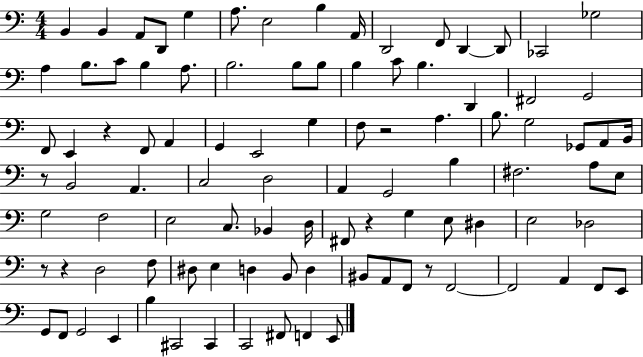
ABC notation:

X:1
T:
M:4/4
L:1/8
K:C clef=bass
B,,2 B,,2 A,, D,, G,2 | A,3/2 E,4 B,2 A,,/2 | D,,4 F,, D,,2- D,, | _C,,4 _G,4 |
A,2 B,3/2 C B,2 A,3/2 | B,6 B, B, | B,2 C B,3 D,,2 | ^F,,4 G,,4 |
F,, E,,2 z2 F,, A,,2 | G,,2 E,,4 G,2 | F, z4 A,3 | B,3/2 G,4 _G,, A,, B,,/2 |
z B,,4 A,,3 | C,4 D,4 | A,,2 G,,4 B,2 | ^F,6 A, E, |
G,4 F,4 | E,4 C,3/2 _B,,2 D,/2 | ^F,, z2 G,2 E, ^D,2 | E,4 _D,4 |
z z2 D,4 F, | ^D, E,2 =D,2 B,, =D,2 | ^B,, A,, F,, z F,,4- | F,,4 A,,2 F,, E,, |
G,, F,, G,,4 E,,2 | B,2 ^C,,4 ^C,,2 | C,,4 ^F,, =F,,2 E,, |]